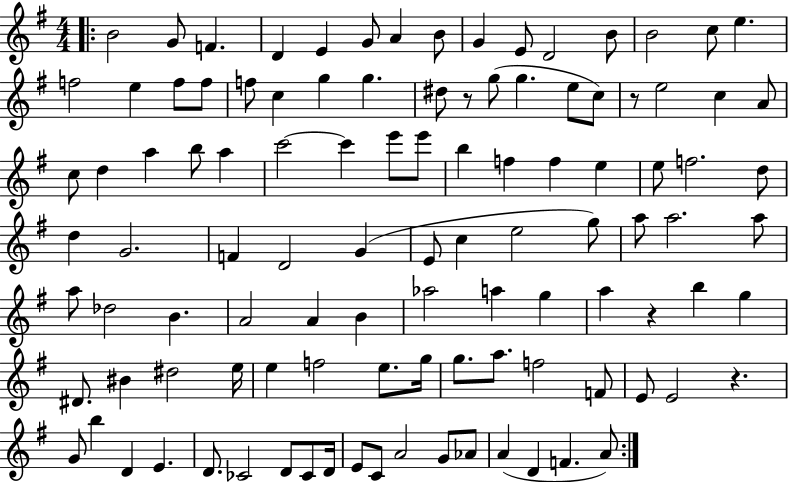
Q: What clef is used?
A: treble